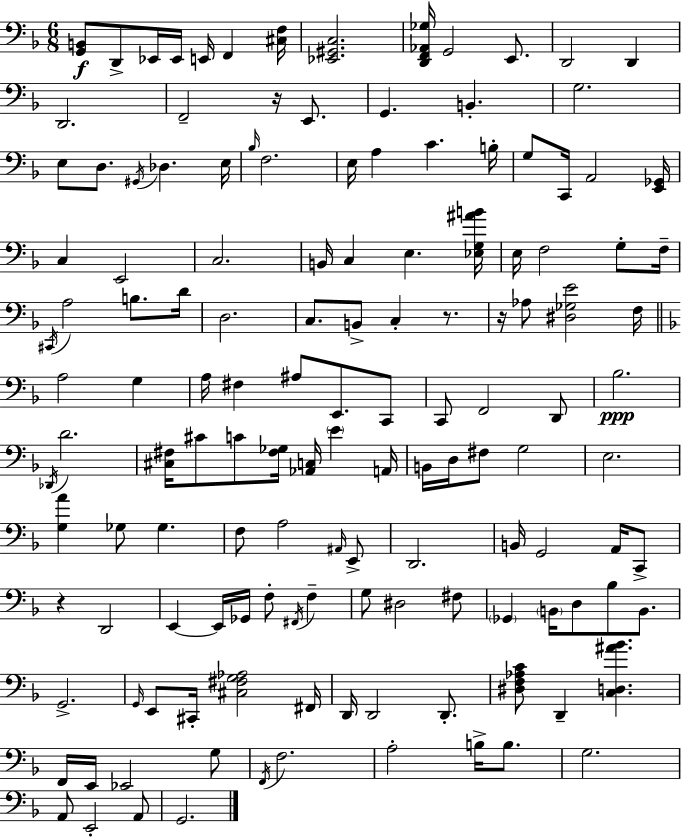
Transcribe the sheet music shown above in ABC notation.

X:1
T:
M:6/8
L:1/8
K:Dm clef=bass
!f![G,,=B,,] !accent!D,, _E,,/2 _E,,/2 =E,,/2 F,,2 [^C,F,]/2 | [_E,,^G,,C,]6 | [D,,F,,_A,,_G,]/2 =G,,4 E,,3/2 | D,,4 D,,2 |
D,,6 | !tenuto!F,,4 z/2 E,,3/2 | G,,3 .=B,,3 | G,6 |
E, D,3/2 {/^G,,/2} _D,3 E,/2 | {B,/2} F,6 | E,/2 A,2 C3 .=B,/2 | G, C,,/2 A,,4 [E,,_G,,]/2 |
C,2 E,,4 | C,6 | =B,,/2 C,2 E,3 [_E,G,^A=B]/2 | E,/2 F,4 .G, !tenuto!F,/2 |
{/^C,,/2} A,4 =B,3/2 D/2 | D,6 | C,3/2 !accent!=B,, .C,2 z3/2 | z/2 _A, [^D,_G,E]4 F,/2 ||
K:F clef=bass
A,4 G,2 | A,/2 ^F,2 ^A, E,,3/2 C,, | C,, F,,4 D,, | !ppp!B,6 |
{/_D,,/2} =D6 | [^C,^F,]/2 ^C =C [^F,_G,]/2 [_A,,=C,]/2 E2 =A,,/2 | =B,,/2 D,/2 ^F, G,4 | E,6 |
[G,A]2 _G, _G,3 | F, A,4 {^A,,/2} !accent!E,, | D,,6 | =B,,/2 G,,4 A,,/2 !accent!C,, |
z2 D,,4 | E,,2- E,,/2 _G,,/2 .F, {/^F,,/2} !tenuto!=F,2 | G, ^D,4 ^F, | _G,,2 =B,,/2 D, _B, =B,,3/2 |
!accent!G,,6 | {G,,/2} E,, .^C,,/2 [^C,^F,G,_A,]4 ^F,,/2 | D,,/2 D,,4 .D,,3/2 | [^D,F,_A,C] !tenuto!=D,,2 [C,=D,^AB]3 |
F,,/2 E,,/2 _E,,4 G, | {/F,,/2} F,6 | .A,4 !accent!=B,/2 =B,3/2 | G,6 |
A,, .E,,4 A,, | G,,6 |]